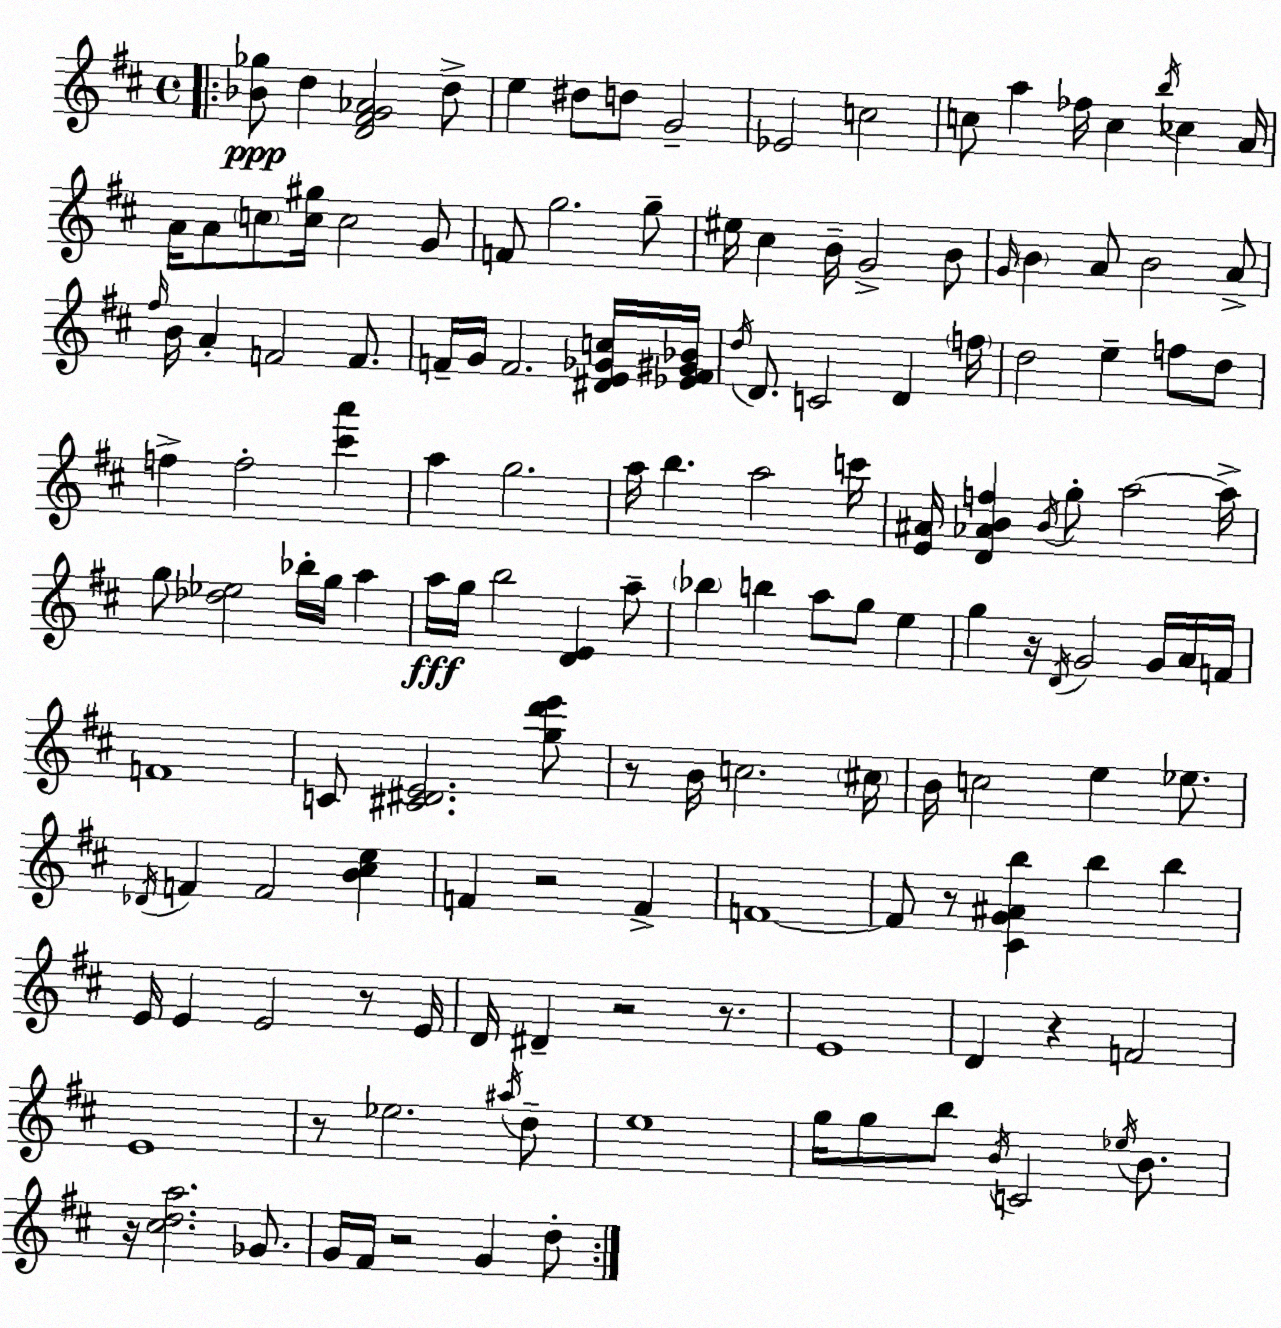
X:1
T:
M:C
L:1/8
K:D
|: !ppp![_B_g] d2 [DF=G_A]4 !accent!d | e2 ^d =d !tenuto!G4 | _E4 =c4 | =c a2 _f/2 =c2 {/b/2} _c2 A/2 |
A/2 A =c [=c^g]/2 =c4 =G | =F g6 !tenuto!g | ^e/2 c2 !tenuto!B/2 !accent!G4 B | {G/2} B2 A B4 !accent!A |
{f/2} B/2 .A2 =F4 =F3/2 | !tenuto!=F/2 G/2 =F6 [^DE_G=c]/2 [_E=F^G_B]/2 | {/d/2} D3/2 =C4 D2 =f/2 | d4 !tenuto!e2 =f d |
!accent!=f2 .=f4 [c'a']2 | a2 g6 | a/2 b3 a4 =c'/2 | [E^A]/2 [D_AB=f]2 {/B/2} .g =a4- !accent!=a/2 |
g [_d_e]4 ._b/2 g/2 a2 | !fff!a/2 g/2 b4 [DE]2 !tenuto!a | _b2 =b2 a g e2 | g2 z/2 {/D/2} G4 G/2 A/2 =F/2 |
=F8 | =C [^C^DE]6 [g=d'e'] | z B/2 =c6 ^c/2 | B/2 =c4 e2 _e3/2 |
{/_D/2} =F2 =F4 [Bce]2 | =F2 z4 !accent!=F2 | =F8- | =F z [CG^Ab]2 b2 b2 |
E/2 E2 E4 z E/2 | D/2 !tenuto!^D2 z4 z3/2 | E8 | D2 z2 =F4 |
E8 | z _e6 {/^a/2} !tenuto!d | e8 | g/2 g b {/B/2} =C4 {/_e/2} B3/2 |
z/2 [cda]6 _G3/2 | G/2 F/2 z4 G2 .d :|